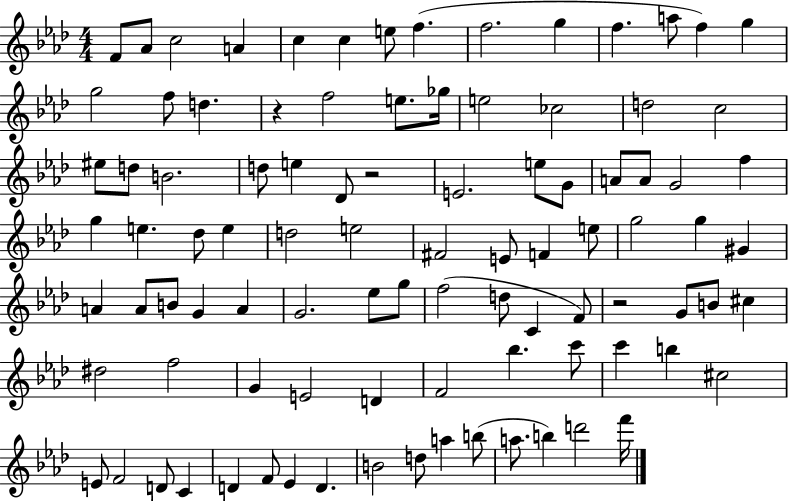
F4/e Ab4/e C5/h A4/q C5/q C5/q E5/e F5/q. F5/h. G5/q F5/q. A5/e F5/q G5/q G5/h F5/e D5/q. R/q F5/h E5/e. Gb5/s E5/h Cb5/h D5/h C5/h E#5/e D5/e B4/h. D5/e E5/q Db4/e R/h E4/h. E5/e G4/e A4/e A4/e G4/h F5/q G5/q E5/q. Db5/e E5/q D5/h E5/h F#4/h E4/e F4/q E5/e G5/h G5/q G#4/q A4/q A4/e B4/e G4/q A4/q G4/h. Eb5/e G5/e F5/h D5/e C4/q F4/e R/h G4/e B4/e C#5/q D#5/h F5/h G4/q E4/h D4/q F4/h Bb5/q. C6/e C6/q B5/q C#5/h E4/e F4/h D4/e C4/q D4/q F4/e Eb4/q D4/q. B4/h D5/e A5/q B5/e A5/e. B5/q D6/h F6/s